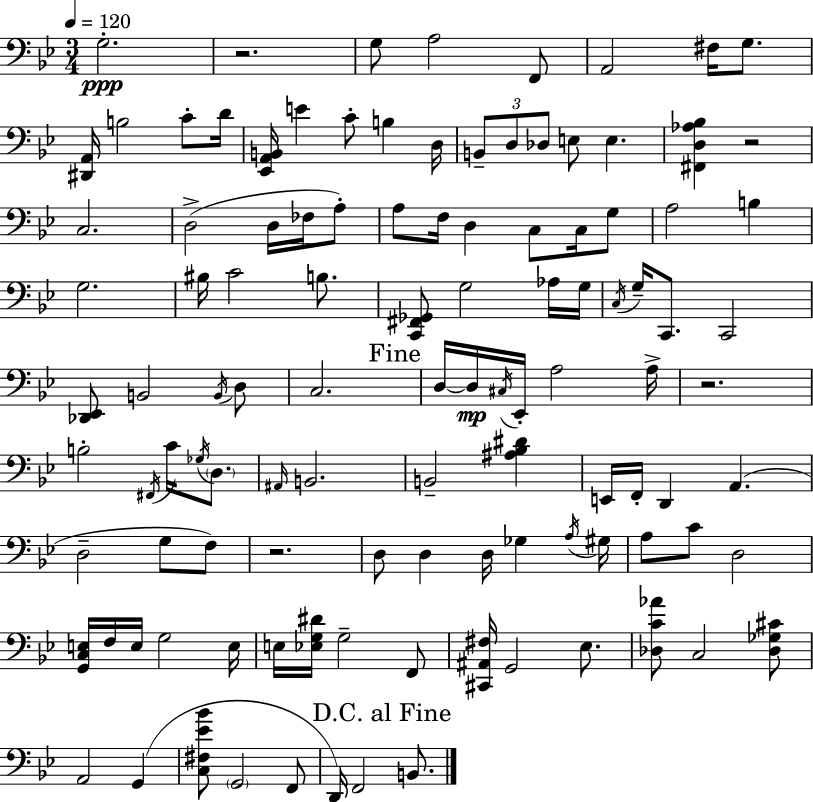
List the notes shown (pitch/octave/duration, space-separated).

G3/h. R/h. G3/e A3/h F2/e A2/h F#3/s G3/e. [D#2,A2]/s B3/h C4/e D4/s [Eb2,A2,B2]/s E4/q C4/e B3/q D3/s 3(B2/e D3/e Db3/e) E3/e E3/q. [F#2,D3,Ab3,Bb3]/q R/h C3/h. D3/h D3/s Fb3/s A3/e A3/e F3/s D3/q C3/e C3/s G3/e A3/h B3/q G3/h. B#3/s C4/h B3/e. [C2,F#2,Gb2]/e G3/h Ab3/s G3/s {C3/s} G3/s C2/e. C2/h [Db2,Eb2]/e B2/h {B2/s} D3/e C3/h. D3/s D3/s {C#3/s} Eb2/s A3/h A3/s R/h. B3/h {F#2/s} C4/s {Gb3/s} D3/e. {A#2/s} B2/h. B2/h [A#3,Bb3,D#4]/q E2/s F2/s D2/q A2/q. D3/h G3/e F3/e R/h. D3/e D3/q D3/s Gb3/q {A3/s} G#3/s A3/e C4/e D3/h [G2,C3,E3]/s F3/s E3/s G3/h E3/s E3/s [Eb3,G3,D#4]/s G3/h F2/e [C#2,A#2,F#3]/s G2/h Eb3/e. [Db3,C4,Ab4]/e C3/h [Db3,Gb3,C#4]/e A2/h G2/q [C3,F#3,Eb4,Bb4]/e G2/h F2/e D2/s F2/h B2/e.